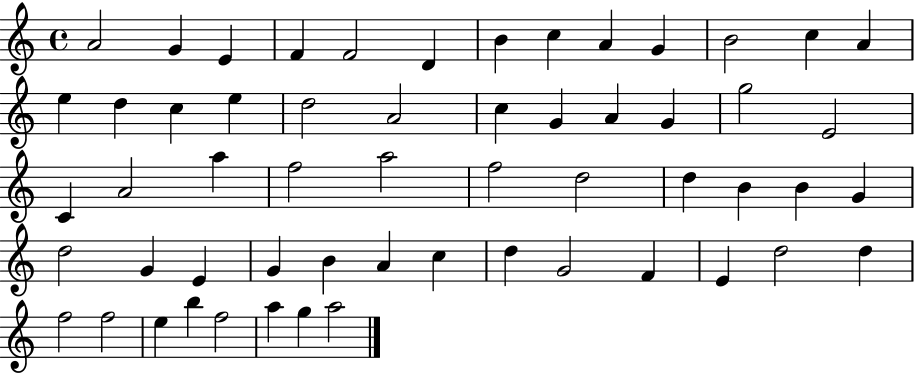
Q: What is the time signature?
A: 4/4